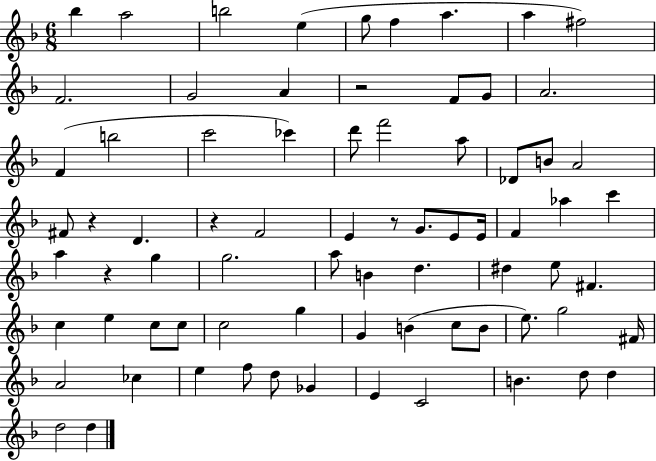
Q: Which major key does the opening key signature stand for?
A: F major